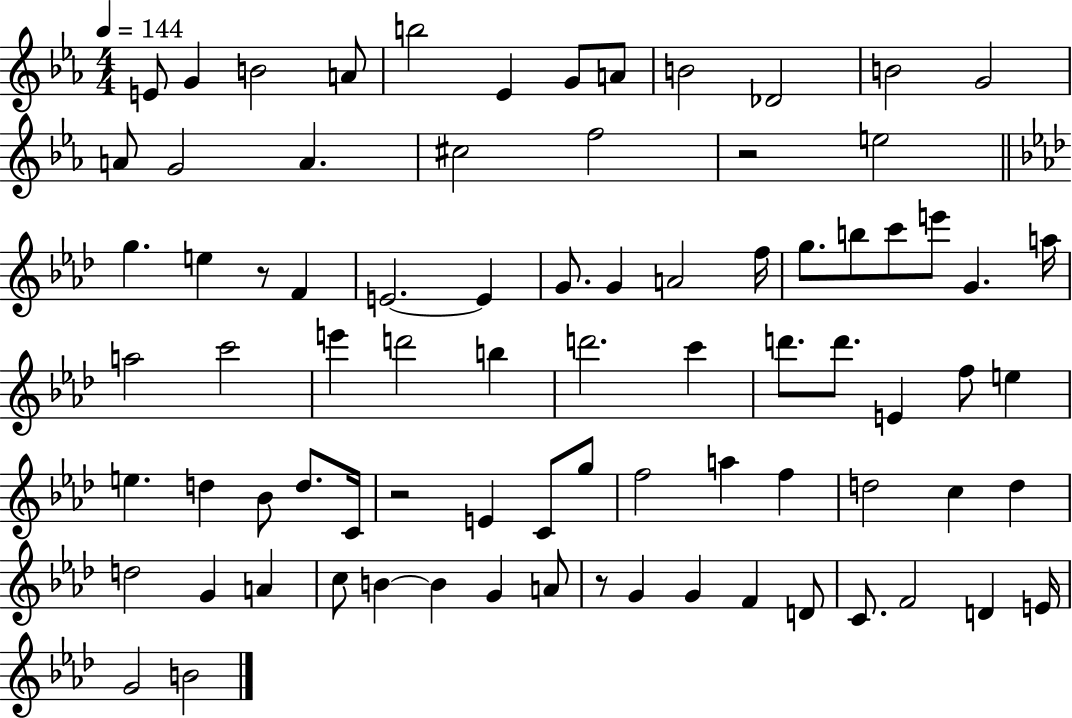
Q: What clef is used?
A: treble